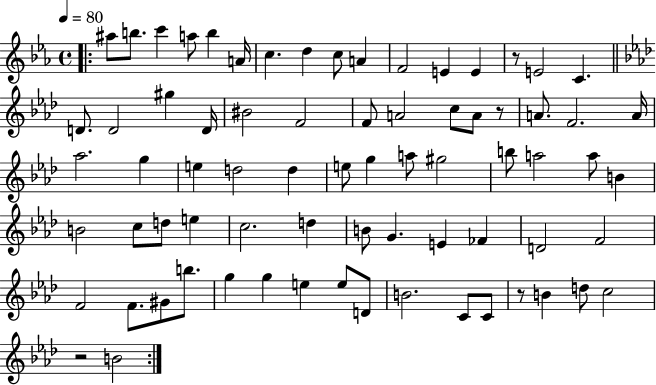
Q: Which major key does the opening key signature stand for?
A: Eb major